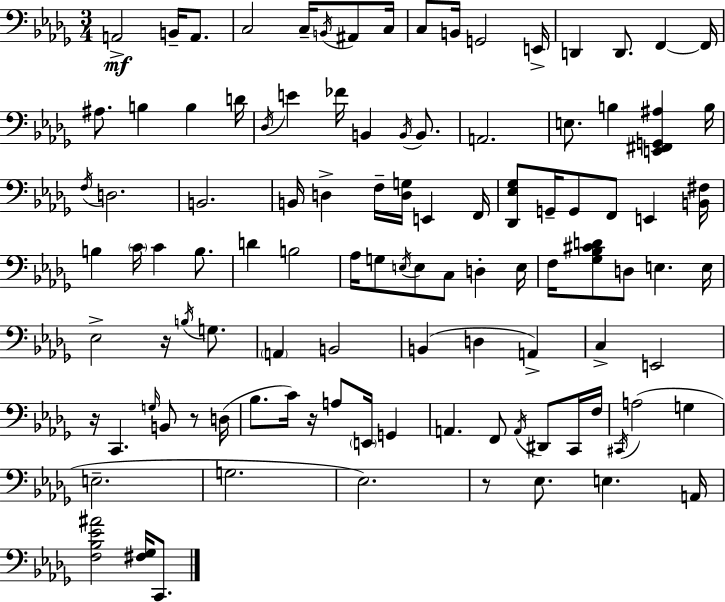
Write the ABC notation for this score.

X:1
T:
M:3/4
L:1/8
K:Bbm clef=bass
!mf!!accent!=A,,4 !tenuto!=B,,/2 =A,,3/2 | C,4 !tenuto!C,/2 {/=B,,/2} ^A,, C,/2 | C, =B,,/2 =G,,4 !accent!=E,,/2 | =D,,2 =D,,3/2 F,,2- F,,/2 |
^A,3/2 =B,2 =B,2 =D/2 | {/D,/2} =E2 _F/2 =B,,2 {/=B,,/2} =B,,3/2 | =A,,6 | =E,3/2 =B,2 [=E,,^F,,=G,,^A,]2 =B,/2 |
{/F,/2} =D,6 | =B,,6 | =B,,/2 !accent!=D,2 !tenuto!F,/2 [=D,=G,]/2 =E,,2 F,,/2 | [D,,E,G,] !tenuto!=G,,/2 =G,, F,, =E,,2 [=B,,^F,]/2 |
=B,2 C/2 C2 =B,3/2 | =D2 =B,4 | A,/2 =G, {/=E,/2} =E, C, .=D,2 =E,/2 | F,/2 [G,B,^C=D] =D, =E,3 =E,/2 |
!accent!E,4 z/2 {/=B,/2} =G,3/2 | =A,,2 =B,,4 | (=B,,2 =D,2 !accent!=A,,2) | !accent!C,2 =E,,4 |
z/2 C,,3 {=G,/2} =B,, z (=D,/2 | B,3/2 C/2) z/2 =A, =E,,/2 =G,,2 | =A,,3 F,, {/=A,,/2} ^D,, C,,/2 F,/2 | {/^C,,/2} (=A,4 =G,2 |
!tenuto!=E,6 | =G,6 | E,6) | z E,3/2 =E,3 =A,,/2 |
[F,B,E^A]4 [^F,G,]/2 C,,3/2 |]